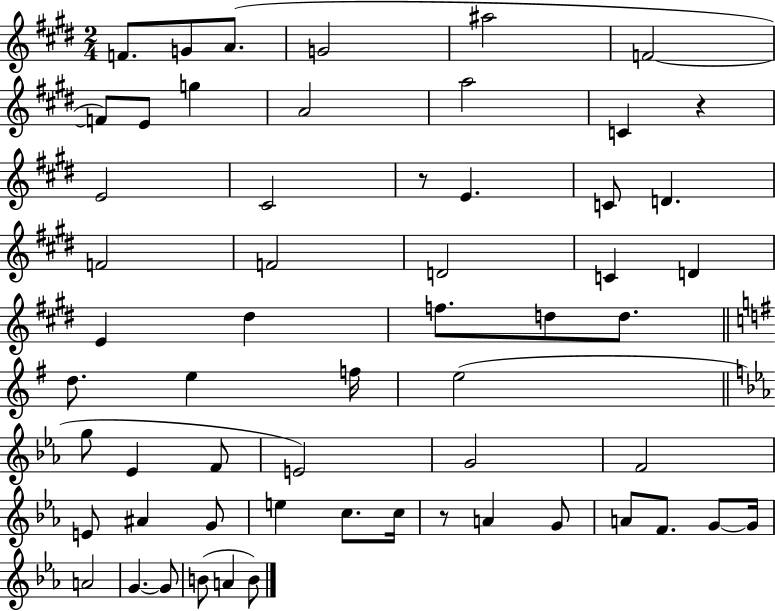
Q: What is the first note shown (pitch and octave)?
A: F4